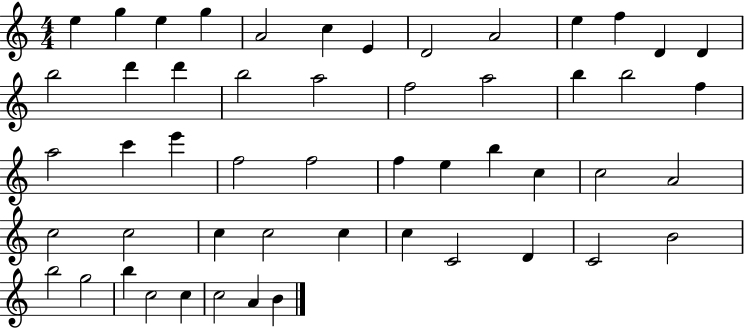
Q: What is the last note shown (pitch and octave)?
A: B4